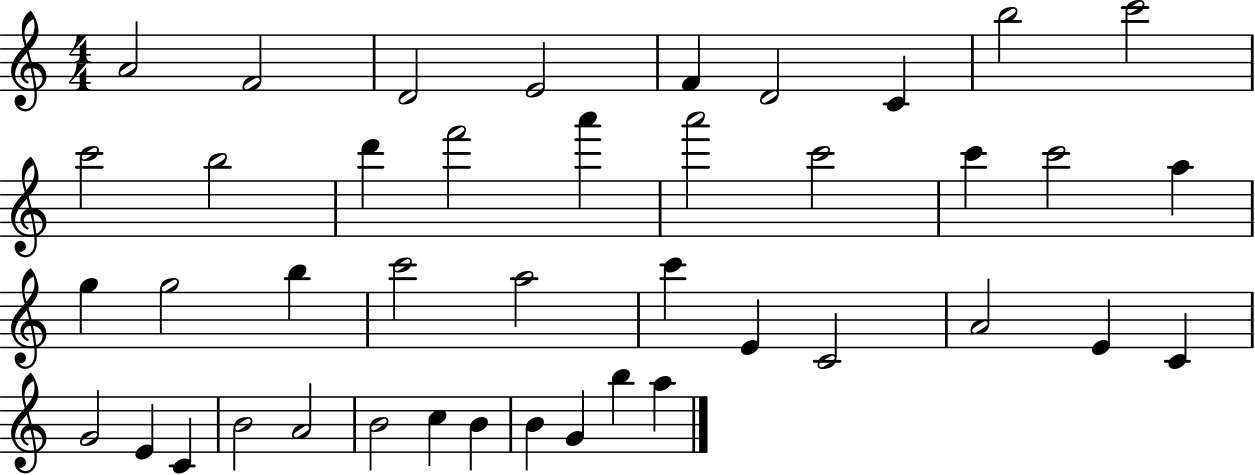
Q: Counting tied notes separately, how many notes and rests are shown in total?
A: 42